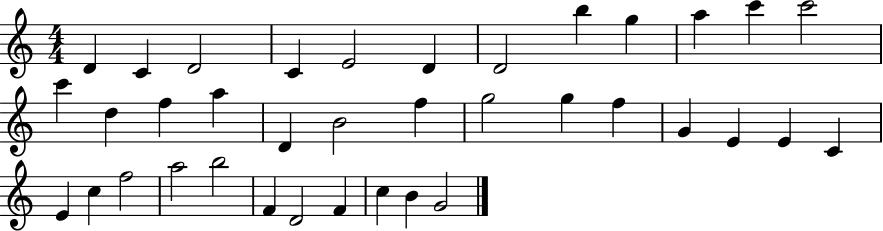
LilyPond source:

{
  \clef treble
  \numericTimeSignature
  \time 4/4
  \key c \major
  d'4 c'4 d'2 | c'4 e'2 d'4 | d'2 b''4 g''4 | a''4 c'''4 c'''2 | \break c'''4 d''4 f''4 a''4 | d'4 b'2 f''4 | g''2 g''4 f''4 | g'4 e'4 e'4 c'4 | \break e'4 c''4 f''2 | a''2 b''2 | f'4 d'2 f'4 | c''4 b'4 g'2 | \break \bar "|."
}